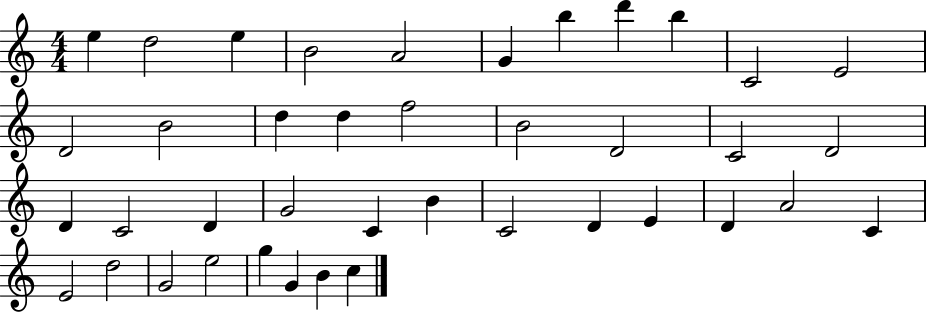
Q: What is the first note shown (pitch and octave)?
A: E5